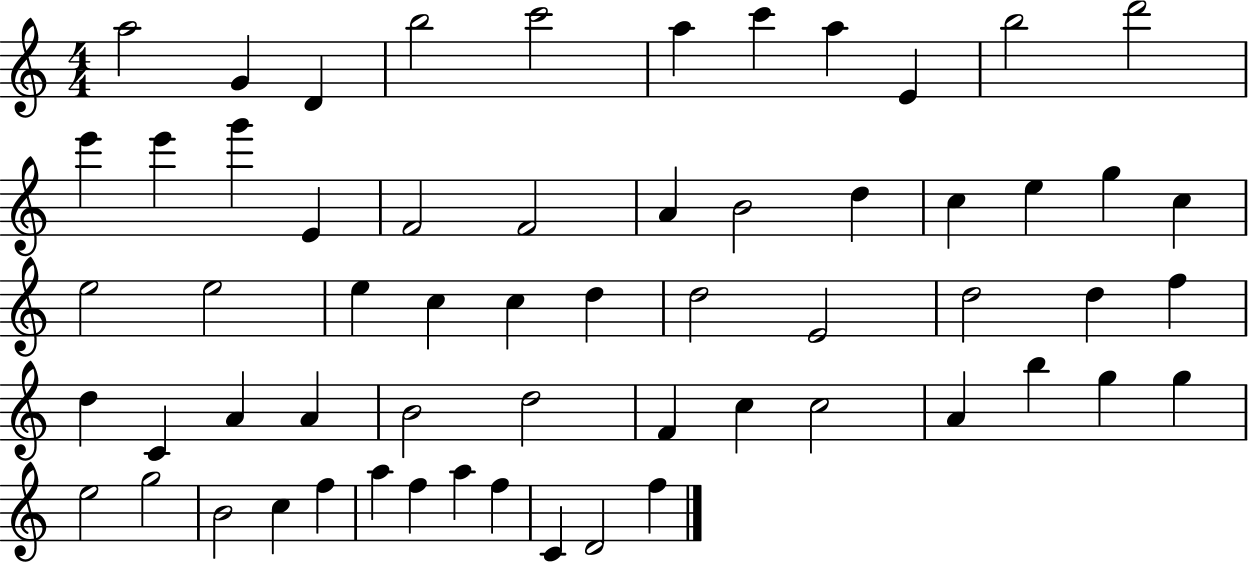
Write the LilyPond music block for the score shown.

{
  \clef treble
  \numericTimeSignature
  \time 4/4
  \key c \major
  a''2 g'4 d'4 | b''2 c'''2 | a''4 c'''4 a''4 e'4 | b''2 d'''2 | \break e'''4 e'''4 g'''4 e'4 | f'2 f'2 | a'4 b'2 d''4 | c''4 e''4 g''4 c''4 | \break e''2 e''2 | e''4 c''4 c''4 d''4 | d''2 e'2 | d''2 d''4 f''4 | \break d''4 c'4 a'4 a'4 | b'2 d''2 | f'4 c''4 c''2 | a'4 b''4 g''4 g''4 | \break e''2 g''2 | b'2 c''4 f''4 | a''4 f''4 a''4 f''4 | c'4 d'2 f''4 | \break \bar "|."
}